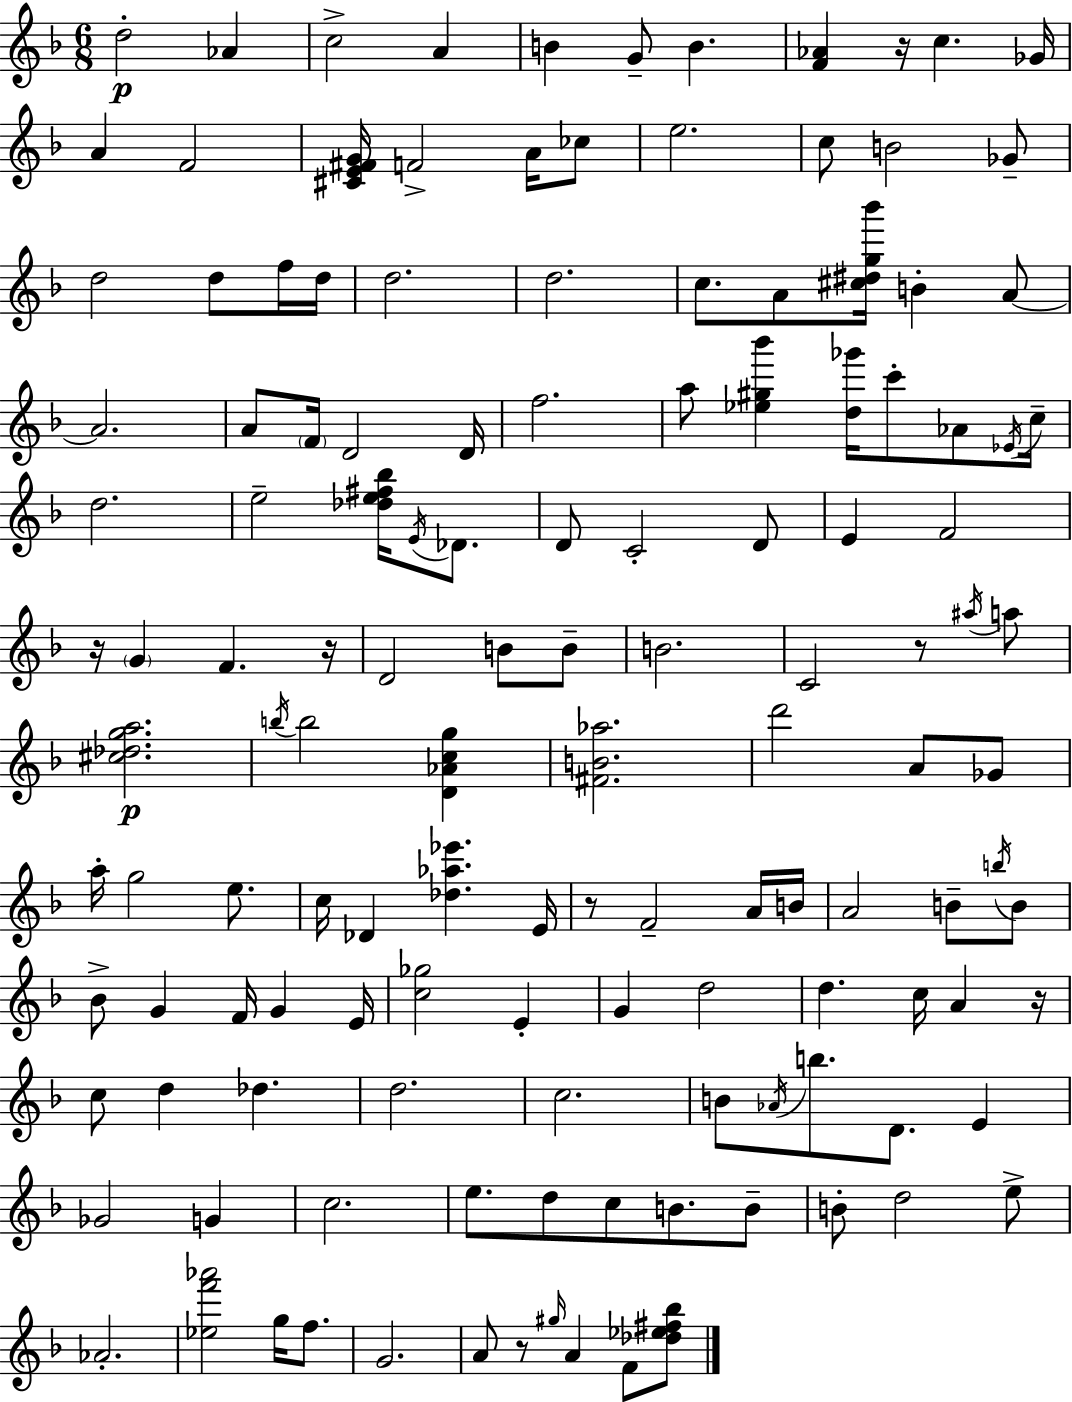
{
  \clef treble
  \numericTimeSignature
  \time 6/8
  \key f \major
  d''2-.\p aes'4 | c''2-> a'4 | b'4 g'8-- b'4. | <f' aes'>4 r16 c''4. ges'16 | \break a'4 f'2 | <cis' e' fis' g'>16 f'2-> a'16 ces''8 | e''2. | c''8 b'2 ges'8-- | \break d''2 d''8 f''16 d''16 | d''2. | d''2. | c''8. a'8 <cis'' dis'' g'' bes'''>16 b'4-. a'8~ | \break a'2. | a'8 \parenthesize f'16 d'2 d'16 | f''2. | a''8 <ees'' gis'' bes'''>4 <d'' ges'''>16 c'''8-. aes'8 \acciaccatura { ees'16 } c''16-- | \break d''2. | e''2-- <des'' e'' fis'' bes''>16 \acciaccatura { e'16 } des'8. | d'8 c'2-. d'8 | e'4 f'2 | \break r16 \parenthesize g'4 f'4. r16 | d'2 b'8 b'8-- | b'2. | c'2 r8 \acciaccatura { ais''16 } a''8 | \break <cis'' des'' g'' a''>2.\p | \acciaccatura { b''16 } b''2 <d' aes' c'' g''>4 | <fis' b' aes''>2. | d'''2 a'8 ges'8 | \break a''16-. g''2 e''8. | c''16 des'4 <des'' aes'' ees'''>4. e'16 | r8 f'2-- a'16 b'16 | a'2 b'8-- \acciaccatura { b''16 } b'8 | \break bes'8-> g'4 f'16 g'4 e'16 | <c'' ges''>2 e'4-. | g'4 d''2 | d''4. c''16 a'4 r16 | \break c''8 d''4 des''4. | d''2. | c''2. | b'8 \acciaccatura { aes'16 } b''8. d'8. e'4 | \break ges'2 g'4 | c''2. | e''8. d''8 c''8 b'8. b'8-- | b'8-. d''2 e''8-> | \break aes'2.-. | <ees'' f''' aes'''>2 g''16 f''8. | g'2. | a'8 r8 \grace { gis''16 } a'4 f'8 <des'' ees'' fis'' bes''>8 | \break \bar "|."
}